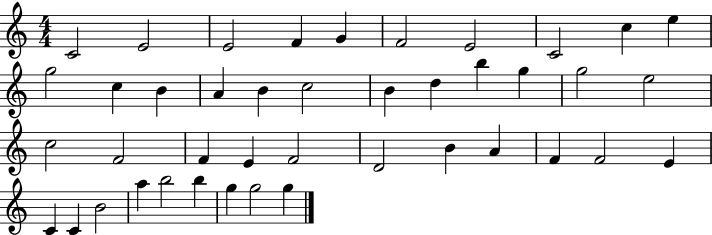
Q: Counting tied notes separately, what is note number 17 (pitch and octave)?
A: B4